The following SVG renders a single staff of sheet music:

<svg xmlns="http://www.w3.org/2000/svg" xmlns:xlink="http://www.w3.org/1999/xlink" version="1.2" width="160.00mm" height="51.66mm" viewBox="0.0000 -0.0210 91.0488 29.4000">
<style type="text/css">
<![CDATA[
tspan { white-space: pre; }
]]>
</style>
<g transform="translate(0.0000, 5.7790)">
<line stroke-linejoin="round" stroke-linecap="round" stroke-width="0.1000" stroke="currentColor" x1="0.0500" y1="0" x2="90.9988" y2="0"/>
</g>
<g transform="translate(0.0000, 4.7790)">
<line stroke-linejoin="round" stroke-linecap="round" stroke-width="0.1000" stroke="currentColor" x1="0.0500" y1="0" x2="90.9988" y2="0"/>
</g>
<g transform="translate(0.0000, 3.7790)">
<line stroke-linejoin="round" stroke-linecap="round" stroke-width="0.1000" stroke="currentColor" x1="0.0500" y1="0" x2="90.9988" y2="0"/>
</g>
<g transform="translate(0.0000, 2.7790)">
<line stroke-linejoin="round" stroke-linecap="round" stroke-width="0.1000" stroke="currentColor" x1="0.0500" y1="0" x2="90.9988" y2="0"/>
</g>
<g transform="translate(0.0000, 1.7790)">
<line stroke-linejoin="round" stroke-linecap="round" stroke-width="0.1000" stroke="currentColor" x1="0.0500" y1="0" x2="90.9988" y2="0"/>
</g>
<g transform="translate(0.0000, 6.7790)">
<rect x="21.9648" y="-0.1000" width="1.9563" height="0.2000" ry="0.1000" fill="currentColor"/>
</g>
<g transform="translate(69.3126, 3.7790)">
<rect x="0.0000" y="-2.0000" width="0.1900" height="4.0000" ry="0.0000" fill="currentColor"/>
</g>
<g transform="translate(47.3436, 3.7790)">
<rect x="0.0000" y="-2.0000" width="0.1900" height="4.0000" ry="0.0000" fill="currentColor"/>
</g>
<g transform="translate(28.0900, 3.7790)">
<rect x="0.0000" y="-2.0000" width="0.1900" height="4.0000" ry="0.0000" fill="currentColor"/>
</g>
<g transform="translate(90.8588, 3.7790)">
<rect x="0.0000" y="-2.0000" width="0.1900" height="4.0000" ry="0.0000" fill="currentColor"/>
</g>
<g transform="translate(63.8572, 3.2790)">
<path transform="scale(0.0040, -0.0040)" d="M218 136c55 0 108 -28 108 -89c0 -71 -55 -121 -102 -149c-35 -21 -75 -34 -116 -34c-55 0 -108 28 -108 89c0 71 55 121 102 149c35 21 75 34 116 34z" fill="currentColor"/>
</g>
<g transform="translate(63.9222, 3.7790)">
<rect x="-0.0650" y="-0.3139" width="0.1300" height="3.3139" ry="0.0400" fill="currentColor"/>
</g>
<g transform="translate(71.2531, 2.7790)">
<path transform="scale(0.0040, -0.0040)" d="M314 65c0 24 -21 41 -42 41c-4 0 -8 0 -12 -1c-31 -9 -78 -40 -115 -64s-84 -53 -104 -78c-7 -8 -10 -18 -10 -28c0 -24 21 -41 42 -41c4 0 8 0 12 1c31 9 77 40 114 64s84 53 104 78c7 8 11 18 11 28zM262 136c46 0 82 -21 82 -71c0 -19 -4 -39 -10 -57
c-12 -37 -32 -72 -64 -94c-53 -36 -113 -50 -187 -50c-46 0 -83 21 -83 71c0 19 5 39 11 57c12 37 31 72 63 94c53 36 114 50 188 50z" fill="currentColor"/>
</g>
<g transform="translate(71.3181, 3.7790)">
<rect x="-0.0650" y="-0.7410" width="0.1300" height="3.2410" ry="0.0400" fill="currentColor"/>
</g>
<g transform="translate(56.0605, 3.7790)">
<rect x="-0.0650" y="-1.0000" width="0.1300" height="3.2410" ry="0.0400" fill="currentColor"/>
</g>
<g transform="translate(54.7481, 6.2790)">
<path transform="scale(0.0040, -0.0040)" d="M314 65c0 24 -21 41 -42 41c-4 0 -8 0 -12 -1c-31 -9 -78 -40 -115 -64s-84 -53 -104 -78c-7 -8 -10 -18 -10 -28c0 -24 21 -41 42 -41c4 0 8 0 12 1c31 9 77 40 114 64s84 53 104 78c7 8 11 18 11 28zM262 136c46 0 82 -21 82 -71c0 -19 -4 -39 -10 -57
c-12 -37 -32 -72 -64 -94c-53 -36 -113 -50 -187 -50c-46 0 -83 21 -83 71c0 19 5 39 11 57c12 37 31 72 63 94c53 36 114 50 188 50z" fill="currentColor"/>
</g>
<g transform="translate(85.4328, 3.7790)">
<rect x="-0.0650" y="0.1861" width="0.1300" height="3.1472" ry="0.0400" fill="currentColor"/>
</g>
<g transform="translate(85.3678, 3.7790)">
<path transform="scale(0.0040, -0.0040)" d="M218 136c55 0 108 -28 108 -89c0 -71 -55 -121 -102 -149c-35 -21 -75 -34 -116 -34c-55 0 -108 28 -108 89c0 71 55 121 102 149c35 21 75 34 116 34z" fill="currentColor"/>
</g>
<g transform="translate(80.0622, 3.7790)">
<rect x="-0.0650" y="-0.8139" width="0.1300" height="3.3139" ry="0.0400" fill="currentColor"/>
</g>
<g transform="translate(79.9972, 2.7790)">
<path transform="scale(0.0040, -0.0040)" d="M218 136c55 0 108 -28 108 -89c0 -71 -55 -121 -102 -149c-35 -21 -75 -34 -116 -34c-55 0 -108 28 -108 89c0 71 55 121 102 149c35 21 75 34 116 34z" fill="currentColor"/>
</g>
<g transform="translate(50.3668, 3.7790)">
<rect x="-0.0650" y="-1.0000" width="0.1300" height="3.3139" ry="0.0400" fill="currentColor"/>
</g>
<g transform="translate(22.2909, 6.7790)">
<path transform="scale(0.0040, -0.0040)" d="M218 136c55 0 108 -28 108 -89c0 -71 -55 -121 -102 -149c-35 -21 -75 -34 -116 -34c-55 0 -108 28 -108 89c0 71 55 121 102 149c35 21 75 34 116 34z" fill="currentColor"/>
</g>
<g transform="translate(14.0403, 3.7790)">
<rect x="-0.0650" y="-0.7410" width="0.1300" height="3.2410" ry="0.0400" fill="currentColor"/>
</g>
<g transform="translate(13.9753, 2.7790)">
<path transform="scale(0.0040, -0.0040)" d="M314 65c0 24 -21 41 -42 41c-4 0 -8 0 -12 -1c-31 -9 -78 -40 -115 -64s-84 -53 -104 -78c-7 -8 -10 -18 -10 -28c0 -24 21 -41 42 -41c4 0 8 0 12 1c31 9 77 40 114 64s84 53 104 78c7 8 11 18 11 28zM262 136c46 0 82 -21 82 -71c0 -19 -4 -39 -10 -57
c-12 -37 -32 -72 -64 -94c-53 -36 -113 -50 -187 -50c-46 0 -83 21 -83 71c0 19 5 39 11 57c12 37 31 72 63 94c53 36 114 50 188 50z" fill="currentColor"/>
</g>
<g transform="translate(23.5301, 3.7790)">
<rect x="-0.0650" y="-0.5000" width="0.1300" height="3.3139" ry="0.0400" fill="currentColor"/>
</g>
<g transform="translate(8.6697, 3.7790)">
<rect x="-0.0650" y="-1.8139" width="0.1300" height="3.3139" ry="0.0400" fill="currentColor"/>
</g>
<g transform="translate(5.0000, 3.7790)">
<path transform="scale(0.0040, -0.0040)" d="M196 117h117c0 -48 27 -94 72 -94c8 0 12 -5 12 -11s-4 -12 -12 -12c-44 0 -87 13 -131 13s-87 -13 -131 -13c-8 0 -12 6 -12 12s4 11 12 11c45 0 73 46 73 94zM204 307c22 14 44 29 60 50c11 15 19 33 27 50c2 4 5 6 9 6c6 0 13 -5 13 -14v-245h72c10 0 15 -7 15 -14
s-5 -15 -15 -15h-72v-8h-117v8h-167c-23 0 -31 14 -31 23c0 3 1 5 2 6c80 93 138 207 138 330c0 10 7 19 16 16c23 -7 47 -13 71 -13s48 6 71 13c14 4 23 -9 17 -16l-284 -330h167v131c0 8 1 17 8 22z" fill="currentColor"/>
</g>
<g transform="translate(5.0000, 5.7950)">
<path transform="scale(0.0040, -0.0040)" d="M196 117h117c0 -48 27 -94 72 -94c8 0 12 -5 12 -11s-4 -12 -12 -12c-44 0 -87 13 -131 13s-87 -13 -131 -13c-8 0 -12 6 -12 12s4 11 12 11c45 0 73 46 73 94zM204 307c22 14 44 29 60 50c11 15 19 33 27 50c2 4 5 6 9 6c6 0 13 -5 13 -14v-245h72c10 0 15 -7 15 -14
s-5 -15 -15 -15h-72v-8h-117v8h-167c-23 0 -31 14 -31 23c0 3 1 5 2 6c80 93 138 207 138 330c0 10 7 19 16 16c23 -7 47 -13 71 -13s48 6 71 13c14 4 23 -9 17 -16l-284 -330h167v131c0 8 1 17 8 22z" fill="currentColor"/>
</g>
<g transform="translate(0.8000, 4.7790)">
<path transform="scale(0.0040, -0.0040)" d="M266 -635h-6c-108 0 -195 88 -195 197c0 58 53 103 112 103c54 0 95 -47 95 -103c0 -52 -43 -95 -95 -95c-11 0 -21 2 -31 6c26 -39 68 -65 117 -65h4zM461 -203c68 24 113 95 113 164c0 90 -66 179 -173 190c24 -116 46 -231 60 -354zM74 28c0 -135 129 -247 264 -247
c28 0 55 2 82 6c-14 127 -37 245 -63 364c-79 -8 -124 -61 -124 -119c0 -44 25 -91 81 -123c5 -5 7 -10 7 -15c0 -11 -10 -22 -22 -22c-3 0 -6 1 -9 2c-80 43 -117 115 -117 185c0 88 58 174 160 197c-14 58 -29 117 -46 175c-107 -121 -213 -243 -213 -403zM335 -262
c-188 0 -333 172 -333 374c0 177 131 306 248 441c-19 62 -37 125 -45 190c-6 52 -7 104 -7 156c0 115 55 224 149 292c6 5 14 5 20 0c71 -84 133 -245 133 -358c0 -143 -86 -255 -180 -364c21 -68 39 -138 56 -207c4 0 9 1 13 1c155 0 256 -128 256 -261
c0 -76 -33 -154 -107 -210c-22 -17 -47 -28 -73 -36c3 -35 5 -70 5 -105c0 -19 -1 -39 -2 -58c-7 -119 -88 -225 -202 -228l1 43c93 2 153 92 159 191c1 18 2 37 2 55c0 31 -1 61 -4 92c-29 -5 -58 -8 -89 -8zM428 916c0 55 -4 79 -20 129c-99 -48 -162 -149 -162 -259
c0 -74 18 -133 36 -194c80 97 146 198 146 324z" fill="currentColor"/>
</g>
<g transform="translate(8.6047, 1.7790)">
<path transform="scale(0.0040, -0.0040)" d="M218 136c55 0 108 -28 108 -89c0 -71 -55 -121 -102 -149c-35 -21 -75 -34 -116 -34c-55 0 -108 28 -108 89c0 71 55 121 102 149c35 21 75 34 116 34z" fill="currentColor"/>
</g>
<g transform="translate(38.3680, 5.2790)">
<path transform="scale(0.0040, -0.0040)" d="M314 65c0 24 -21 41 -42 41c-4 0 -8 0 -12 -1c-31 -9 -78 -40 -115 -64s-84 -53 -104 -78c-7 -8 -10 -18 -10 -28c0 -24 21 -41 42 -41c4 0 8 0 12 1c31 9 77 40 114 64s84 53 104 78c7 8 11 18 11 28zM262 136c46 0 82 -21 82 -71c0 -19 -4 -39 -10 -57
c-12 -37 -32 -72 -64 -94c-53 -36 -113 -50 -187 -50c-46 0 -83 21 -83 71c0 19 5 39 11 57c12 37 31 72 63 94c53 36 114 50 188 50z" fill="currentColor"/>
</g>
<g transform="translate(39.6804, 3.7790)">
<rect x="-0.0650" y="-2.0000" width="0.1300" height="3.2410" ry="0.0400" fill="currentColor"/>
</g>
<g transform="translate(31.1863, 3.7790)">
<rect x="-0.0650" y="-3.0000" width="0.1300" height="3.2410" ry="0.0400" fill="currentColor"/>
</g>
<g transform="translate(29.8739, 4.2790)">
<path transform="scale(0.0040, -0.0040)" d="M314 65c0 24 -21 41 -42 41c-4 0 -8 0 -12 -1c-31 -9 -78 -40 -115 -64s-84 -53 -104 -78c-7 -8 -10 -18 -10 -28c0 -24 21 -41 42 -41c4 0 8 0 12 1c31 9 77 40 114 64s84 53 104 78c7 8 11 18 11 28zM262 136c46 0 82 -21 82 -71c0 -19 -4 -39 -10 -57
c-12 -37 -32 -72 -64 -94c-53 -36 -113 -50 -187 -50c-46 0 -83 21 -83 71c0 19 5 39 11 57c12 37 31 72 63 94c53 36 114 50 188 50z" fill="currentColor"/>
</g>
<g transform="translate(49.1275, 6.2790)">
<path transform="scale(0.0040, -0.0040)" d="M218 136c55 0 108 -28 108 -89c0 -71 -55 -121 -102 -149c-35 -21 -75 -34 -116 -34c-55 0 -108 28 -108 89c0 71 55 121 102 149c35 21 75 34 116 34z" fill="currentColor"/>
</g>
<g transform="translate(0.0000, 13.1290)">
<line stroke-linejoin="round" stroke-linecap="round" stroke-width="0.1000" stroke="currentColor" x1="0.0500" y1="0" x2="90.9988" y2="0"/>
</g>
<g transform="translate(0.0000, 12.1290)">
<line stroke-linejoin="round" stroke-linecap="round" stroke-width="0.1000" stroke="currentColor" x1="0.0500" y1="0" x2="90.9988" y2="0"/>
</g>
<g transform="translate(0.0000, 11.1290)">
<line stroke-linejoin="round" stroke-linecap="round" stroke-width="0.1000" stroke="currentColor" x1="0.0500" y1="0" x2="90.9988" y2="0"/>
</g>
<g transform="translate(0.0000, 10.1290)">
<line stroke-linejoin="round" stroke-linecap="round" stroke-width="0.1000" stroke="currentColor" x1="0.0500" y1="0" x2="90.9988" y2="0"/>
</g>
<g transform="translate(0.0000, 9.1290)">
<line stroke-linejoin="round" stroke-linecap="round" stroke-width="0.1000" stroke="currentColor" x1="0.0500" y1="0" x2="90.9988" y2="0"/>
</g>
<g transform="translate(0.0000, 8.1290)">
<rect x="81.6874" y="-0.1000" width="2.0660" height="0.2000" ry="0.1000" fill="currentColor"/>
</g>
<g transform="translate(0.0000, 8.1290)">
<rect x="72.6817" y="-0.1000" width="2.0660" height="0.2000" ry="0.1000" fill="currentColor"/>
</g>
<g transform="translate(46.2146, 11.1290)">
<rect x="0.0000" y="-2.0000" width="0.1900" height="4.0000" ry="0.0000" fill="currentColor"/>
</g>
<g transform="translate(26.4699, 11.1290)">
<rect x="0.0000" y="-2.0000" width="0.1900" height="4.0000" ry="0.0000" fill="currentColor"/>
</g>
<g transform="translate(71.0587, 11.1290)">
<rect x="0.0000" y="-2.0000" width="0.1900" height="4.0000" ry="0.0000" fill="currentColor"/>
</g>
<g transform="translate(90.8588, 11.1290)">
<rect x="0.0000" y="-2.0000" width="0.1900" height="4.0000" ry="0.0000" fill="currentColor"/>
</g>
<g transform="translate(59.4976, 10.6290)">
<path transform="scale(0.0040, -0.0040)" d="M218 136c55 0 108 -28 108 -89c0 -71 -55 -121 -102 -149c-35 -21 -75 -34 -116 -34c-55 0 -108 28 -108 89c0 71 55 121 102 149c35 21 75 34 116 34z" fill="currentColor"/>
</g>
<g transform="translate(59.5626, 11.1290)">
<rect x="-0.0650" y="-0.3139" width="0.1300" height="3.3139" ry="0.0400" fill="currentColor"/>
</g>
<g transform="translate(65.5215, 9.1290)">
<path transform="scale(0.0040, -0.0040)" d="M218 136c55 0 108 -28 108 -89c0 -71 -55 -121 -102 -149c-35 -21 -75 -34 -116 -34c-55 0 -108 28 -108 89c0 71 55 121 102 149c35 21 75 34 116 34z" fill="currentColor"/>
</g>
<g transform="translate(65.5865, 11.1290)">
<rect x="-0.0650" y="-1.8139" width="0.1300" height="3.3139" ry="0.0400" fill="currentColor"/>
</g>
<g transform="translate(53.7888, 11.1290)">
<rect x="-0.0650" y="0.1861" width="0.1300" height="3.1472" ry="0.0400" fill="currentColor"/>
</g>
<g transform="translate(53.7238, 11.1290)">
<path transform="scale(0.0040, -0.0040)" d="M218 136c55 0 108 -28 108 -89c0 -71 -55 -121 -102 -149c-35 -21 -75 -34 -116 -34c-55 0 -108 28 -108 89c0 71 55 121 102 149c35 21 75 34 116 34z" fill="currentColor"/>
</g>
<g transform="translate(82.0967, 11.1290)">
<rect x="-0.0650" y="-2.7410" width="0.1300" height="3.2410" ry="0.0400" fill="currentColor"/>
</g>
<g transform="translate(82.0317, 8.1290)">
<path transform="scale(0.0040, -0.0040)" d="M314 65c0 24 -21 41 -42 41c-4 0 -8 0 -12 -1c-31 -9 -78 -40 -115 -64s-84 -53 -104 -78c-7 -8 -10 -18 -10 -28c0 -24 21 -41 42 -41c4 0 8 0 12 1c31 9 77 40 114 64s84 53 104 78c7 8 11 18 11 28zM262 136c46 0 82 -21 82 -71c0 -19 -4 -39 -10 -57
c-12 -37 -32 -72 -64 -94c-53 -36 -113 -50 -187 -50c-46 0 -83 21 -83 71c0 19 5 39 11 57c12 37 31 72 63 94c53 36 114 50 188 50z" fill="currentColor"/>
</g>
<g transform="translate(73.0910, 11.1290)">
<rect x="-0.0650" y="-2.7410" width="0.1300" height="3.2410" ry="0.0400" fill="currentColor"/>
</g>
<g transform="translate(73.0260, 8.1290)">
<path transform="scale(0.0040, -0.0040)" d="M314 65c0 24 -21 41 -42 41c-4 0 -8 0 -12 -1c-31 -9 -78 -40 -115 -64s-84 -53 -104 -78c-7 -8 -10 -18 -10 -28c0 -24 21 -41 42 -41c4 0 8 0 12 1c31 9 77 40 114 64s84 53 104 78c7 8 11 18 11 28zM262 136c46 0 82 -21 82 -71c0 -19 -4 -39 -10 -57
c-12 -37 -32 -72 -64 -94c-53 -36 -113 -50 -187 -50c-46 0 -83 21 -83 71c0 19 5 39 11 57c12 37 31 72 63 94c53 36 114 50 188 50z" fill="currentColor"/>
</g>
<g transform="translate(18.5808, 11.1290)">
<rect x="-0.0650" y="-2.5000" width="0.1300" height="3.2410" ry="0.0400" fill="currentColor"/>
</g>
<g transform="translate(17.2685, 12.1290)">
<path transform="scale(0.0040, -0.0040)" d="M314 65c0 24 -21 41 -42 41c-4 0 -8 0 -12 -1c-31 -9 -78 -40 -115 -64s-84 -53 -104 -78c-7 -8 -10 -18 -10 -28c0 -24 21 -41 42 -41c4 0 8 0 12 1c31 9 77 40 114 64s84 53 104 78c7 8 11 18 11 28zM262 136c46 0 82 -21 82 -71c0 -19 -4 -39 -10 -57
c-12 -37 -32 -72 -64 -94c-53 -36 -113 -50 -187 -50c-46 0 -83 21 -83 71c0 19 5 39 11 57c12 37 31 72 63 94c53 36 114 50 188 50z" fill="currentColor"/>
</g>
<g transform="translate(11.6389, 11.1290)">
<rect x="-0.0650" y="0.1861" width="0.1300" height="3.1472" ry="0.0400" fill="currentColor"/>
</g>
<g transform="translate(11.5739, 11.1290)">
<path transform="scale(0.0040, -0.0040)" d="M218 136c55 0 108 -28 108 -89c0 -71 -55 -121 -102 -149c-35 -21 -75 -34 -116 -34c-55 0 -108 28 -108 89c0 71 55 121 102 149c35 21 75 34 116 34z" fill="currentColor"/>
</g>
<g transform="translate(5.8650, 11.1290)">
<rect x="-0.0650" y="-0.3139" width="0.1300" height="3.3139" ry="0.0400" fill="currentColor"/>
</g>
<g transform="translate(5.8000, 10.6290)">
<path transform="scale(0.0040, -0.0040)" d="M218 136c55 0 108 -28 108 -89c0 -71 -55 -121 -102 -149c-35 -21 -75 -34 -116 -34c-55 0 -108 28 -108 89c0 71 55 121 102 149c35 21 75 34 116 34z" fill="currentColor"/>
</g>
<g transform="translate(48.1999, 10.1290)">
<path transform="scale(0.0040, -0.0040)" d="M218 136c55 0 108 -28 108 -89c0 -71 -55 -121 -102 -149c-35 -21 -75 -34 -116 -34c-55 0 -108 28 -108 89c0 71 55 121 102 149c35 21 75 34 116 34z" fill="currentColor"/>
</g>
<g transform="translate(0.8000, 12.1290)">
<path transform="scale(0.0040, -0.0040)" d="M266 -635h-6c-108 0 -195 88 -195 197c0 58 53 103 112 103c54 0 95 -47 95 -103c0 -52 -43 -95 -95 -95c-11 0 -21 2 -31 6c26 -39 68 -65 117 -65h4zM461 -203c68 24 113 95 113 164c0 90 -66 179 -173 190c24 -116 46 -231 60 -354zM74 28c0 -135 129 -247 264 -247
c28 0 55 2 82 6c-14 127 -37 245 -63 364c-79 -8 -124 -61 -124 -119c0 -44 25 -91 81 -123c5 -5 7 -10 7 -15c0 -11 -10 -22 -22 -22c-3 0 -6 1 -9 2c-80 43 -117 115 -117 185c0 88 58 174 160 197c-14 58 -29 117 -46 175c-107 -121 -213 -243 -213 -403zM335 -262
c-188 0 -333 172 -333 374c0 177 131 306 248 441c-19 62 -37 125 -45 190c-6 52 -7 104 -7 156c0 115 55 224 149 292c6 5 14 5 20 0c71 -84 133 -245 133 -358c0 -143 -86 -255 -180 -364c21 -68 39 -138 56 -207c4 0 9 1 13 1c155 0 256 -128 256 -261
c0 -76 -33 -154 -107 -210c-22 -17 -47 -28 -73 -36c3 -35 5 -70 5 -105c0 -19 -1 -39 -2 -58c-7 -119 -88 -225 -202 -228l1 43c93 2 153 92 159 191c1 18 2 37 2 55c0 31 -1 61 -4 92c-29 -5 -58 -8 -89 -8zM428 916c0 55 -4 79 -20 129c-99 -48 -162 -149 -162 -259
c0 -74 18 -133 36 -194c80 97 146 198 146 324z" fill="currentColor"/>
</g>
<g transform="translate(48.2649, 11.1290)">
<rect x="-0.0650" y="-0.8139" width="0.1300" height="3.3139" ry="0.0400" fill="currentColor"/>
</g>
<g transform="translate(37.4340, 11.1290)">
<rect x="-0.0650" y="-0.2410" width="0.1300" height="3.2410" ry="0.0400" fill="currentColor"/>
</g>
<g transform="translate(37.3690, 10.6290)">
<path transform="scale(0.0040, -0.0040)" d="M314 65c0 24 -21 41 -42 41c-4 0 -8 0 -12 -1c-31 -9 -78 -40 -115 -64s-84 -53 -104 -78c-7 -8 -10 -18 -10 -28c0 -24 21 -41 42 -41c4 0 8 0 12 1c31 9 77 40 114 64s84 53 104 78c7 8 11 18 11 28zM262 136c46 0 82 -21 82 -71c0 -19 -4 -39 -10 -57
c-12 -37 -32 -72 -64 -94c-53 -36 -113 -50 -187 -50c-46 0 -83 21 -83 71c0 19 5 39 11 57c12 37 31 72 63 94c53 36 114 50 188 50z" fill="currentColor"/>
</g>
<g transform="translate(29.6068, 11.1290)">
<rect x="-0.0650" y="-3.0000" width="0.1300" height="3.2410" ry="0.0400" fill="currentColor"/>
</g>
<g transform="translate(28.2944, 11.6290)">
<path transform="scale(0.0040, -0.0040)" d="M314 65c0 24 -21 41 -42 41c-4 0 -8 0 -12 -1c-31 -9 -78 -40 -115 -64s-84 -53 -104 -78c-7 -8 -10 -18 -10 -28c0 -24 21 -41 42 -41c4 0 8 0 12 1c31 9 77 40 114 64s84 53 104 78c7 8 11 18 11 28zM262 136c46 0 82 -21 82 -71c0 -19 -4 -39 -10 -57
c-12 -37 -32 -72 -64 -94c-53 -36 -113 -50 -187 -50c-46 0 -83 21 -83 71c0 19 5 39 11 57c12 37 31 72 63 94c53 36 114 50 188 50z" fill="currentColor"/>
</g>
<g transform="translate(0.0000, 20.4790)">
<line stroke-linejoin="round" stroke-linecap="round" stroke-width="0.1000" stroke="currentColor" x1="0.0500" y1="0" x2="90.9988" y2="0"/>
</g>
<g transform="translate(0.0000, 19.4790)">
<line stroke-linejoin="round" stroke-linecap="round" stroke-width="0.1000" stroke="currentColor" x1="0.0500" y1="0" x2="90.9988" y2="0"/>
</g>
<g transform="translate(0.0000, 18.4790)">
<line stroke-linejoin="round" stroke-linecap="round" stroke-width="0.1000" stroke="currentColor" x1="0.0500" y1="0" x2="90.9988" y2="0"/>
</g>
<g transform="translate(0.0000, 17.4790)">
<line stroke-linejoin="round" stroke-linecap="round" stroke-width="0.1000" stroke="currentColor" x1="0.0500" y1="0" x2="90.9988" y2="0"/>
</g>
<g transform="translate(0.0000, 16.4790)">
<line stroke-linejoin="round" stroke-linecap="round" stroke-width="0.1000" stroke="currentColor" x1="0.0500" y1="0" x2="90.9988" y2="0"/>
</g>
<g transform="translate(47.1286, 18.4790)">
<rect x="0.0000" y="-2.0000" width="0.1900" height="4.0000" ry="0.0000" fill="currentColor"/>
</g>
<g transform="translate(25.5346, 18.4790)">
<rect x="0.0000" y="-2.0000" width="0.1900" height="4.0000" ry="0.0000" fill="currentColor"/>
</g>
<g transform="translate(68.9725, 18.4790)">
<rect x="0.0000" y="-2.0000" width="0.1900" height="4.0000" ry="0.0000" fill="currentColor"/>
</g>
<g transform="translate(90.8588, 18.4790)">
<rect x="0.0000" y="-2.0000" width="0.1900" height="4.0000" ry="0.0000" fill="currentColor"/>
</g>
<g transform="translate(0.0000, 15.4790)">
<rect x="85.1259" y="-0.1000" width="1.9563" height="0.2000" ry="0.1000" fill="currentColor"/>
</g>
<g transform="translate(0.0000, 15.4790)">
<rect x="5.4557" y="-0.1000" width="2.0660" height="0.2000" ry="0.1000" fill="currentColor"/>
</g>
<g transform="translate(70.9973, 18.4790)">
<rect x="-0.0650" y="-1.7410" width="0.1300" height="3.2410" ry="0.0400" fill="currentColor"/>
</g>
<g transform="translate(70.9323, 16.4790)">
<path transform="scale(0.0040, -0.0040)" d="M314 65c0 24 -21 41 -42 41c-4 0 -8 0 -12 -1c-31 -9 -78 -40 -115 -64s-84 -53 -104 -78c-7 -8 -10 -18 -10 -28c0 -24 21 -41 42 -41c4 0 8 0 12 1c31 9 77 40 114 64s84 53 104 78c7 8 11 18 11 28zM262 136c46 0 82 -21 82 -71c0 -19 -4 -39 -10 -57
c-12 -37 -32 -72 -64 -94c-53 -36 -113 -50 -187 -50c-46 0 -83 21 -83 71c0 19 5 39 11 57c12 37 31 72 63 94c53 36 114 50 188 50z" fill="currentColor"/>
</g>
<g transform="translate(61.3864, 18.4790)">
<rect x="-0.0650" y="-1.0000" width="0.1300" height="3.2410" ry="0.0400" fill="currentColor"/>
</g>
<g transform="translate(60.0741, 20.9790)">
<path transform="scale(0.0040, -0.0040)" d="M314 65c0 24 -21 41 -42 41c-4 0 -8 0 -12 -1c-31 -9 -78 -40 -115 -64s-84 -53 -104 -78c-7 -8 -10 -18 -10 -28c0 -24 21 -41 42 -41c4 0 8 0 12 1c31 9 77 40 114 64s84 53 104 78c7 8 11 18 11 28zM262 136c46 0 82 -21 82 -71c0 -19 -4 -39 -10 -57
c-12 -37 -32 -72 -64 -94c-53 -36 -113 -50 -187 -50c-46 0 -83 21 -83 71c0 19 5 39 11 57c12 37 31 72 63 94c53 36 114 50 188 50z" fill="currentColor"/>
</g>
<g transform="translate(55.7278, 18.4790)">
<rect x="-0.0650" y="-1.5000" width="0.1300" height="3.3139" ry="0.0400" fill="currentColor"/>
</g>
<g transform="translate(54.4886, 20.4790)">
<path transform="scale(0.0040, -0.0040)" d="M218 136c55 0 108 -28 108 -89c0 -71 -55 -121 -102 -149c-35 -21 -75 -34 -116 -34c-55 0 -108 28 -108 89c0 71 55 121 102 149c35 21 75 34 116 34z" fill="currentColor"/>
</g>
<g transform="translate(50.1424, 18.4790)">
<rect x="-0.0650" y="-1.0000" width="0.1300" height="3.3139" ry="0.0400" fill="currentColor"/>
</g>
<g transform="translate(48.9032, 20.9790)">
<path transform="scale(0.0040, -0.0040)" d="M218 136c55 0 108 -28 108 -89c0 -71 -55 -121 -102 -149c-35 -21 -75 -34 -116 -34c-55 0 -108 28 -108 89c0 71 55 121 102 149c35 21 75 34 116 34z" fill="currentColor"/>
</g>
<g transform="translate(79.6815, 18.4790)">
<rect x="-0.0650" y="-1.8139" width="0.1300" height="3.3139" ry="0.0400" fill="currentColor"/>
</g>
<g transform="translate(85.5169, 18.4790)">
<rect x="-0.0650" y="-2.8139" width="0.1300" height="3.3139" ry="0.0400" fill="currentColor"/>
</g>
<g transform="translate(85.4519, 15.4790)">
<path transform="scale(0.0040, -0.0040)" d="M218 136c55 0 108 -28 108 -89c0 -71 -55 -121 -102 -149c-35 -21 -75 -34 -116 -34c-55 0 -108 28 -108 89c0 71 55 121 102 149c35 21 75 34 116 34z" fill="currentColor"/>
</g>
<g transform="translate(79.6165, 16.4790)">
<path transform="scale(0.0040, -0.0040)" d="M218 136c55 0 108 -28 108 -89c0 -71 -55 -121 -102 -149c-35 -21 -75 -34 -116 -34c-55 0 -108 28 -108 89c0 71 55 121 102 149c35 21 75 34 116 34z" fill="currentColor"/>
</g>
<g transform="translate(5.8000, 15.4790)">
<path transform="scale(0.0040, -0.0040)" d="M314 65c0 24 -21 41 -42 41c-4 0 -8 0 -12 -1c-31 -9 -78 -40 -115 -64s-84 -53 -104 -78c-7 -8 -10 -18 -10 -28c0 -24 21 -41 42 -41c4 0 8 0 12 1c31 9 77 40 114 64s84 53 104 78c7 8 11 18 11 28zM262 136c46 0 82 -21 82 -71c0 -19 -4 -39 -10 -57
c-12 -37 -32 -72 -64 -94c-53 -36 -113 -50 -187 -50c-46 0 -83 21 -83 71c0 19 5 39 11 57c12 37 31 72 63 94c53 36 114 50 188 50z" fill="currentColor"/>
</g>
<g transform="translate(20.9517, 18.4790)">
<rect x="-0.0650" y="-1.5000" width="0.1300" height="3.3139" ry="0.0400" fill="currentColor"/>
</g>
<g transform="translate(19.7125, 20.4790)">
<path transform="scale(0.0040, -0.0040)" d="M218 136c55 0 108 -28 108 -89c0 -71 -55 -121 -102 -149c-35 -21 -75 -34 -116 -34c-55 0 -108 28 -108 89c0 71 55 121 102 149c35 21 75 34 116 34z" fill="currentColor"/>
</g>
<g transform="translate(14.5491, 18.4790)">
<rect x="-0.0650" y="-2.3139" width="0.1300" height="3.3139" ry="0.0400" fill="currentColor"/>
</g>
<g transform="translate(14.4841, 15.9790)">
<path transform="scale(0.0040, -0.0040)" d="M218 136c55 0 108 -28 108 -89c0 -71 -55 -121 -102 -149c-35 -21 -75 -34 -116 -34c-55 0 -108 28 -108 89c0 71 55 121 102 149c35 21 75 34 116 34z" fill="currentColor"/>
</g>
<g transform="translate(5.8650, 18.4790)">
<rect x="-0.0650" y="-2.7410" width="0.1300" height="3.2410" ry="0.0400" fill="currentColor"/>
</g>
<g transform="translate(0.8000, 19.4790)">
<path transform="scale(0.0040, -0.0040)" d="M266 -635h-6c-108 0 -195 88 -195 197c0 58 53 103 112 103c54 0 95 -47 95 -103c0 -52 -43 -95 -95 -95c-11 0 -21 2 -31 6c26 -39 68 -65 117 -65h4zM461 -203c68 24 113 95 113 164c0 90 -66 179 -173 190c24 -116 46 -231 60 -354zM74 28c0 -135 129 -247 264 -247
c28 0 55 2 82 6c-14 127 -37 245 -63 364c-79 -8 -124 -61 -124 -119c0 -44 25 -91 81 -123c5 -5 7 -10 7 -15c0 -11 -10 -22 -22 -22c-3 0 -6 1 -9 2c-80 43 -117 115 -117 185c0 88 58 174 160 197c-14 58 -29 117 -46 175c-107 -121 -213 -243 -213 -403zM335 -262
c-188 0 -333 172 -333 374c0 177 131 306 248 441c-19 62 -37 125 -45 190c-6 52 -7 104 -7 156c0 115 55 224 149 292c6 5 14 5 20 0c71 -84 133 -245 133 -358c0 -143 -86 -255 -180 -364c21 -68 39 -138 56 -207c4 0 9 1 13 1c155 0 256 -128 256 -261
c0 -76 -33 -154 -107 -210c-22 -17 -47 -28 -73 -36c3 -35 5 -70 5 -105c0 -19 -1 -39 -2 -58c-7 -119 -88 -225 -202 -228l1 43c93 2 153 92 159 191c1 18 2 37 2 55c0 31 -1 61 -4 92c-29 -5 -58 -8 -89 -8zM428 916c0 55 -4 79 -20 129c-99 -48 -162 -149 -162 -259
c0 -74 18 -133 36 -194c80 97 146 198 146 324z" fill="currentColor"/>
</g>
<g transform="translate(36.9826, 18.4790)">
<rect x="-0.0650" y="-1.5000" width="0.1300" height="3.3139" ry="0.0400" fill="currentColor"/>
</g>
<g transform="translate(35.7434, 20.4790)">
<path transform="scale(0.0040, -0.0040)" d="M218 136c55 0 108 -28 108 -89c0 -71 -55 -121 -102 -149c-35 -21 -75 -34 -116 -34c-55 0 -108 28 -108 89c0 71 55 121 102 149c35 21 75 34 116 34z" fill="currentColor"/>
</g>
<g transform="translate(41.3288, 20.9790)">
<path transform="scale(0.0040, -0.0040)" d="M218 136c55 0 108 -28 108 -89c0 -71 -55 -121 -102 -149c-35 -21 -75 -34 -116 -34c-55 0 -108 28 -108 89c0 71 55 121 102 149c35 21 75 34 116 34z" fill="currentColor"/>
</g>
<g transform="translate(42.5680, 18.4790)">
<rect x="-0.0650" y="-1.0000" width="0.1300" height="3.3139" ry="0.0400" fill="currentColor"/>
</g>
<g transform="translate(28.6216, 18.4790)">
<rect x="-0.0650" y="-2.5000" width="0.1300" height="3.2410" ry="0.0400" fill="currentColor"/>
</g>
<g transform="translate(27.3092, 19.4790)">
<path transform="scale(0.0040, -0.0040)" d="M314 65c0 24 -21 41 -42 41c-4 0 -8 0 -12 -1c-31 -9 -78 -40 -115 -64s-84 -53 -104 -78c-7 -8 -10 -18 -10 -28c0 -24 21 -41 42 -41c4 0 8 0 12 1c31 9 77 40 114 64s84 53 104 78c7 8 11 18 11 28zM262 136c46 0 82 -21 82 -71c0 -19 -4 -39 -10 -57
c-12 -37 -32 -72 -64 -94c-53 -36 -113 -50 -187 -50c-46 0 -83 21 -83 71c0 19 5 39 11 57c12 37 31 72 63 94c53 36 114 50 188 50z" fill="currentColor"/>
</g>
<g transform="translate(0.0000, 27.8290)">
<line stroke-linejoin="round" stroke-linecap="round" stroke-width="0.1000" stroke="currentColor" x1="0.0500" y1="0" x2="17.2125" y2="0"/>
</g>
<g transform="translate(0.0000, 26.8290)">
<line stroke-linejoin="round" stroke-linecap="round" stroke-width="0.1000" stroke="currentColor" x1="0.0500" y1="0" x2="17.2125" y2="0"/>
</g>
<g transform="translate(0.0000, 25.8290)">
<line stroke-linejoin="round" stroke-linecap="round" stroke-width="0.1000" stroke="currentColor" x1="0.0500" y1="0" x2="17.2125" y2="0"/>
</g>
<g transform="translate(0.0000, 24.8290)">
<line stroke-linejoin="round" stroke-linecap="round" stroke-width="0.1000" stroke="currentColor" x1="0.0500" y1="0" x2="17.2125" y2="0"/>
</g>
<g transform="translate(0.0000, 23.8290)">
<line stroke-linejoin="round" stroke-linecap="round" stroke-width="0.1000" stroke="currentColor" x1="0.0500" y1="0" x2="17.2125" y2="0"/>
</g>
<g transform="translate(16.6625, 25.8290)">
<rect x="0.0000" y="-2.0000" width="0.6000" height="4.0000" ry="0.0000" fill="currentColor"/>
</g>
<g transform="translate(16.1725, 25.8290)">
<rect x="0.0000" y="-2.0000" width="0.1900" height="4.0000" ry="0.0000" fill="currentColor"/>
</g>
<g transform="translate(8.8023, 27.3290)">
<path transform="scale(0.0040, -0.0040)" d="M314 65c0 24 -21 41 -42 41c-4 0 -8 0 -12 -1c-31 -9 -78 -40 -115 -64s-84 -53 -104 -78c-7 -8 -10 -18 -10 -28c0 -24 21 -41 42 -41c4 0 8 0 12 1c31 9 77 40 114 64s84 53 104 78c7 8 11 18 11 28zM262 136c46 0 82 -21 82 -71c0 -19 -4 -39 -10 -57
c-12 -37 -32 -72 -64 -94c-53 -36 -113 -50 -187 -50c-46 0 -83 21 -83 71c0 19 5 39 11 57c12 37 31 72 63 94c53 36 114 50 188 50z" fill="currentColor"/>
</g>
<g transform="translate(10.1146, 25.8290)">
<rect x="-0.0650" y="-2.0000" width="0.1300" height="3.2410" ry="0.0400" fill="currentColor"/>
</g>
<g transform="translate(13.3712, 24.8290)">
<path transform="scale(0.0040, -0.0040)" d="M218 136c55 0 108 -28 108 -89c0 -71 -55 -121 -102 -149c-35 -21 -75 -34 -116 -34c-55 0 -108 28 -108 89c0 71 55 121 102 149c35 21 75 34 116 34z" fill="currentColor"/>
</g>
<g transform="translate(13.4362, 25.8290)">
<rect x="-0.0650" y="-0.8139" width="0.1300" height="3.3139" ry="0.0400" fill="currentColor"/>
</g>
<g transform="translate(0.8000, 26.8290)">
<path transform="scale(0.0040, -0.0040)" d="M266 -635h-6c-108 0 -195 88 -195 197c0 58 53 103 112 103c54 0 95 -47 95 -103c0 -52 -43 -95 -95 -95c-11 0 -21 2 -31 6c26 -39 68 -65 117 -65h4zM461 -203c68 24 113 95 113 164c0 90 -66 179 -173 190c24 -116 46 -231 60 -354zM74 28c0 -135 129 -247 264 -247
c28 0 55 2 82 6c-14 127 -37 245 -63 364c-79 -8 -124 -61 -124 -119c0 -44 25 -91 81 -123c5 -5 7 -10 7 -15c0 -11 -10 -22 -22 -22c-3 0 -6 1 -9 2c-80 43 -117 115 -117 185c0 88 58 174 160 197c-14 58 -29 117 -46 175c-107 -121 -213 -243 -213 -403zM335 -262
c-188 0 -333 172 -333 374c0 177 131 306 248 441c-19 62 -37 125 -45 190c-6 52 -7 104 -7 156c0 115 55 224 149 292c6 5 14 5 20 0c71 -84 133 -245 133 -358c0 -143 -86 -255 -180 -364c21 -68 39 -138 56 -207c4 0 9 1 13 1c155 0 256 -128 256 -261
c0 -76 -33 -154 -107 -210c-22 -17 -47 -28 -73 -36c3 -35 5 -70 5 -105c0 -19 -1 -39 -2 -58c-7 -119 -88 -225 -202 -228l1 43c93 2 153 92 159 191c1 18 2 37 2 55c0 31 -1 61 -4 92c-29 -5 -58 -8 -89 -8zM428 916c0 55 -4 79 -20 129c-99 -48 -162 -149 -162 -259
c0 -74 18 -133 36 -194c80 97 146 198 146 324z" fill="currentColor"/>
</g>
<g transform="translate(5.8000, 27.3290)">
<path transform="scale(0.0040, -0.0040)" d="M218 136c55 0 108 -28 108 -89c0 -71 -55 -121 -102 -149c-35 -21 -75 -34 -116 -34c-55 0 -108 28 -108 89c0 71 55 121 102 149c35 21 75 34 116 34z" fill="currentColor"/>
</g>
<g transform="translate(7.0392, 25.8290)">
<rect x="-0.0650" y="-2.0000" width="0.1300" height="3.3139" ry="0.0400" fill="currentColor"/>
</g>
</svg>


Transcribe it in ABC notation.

X:1
T:
M:4/4
L:1/8
K:C
f2 d4 C2 | A4 F4 | D2 D4 c2 | d4 d2 B2 |
c2 B2 G4 | A4 c4 | d2 B2 c2 f2 | a4 a4 |
a4 g2 E2 | G4 E2 D2 | D2 E2 D4 | f4 f2 a2 |
F2 F4 d2 |]